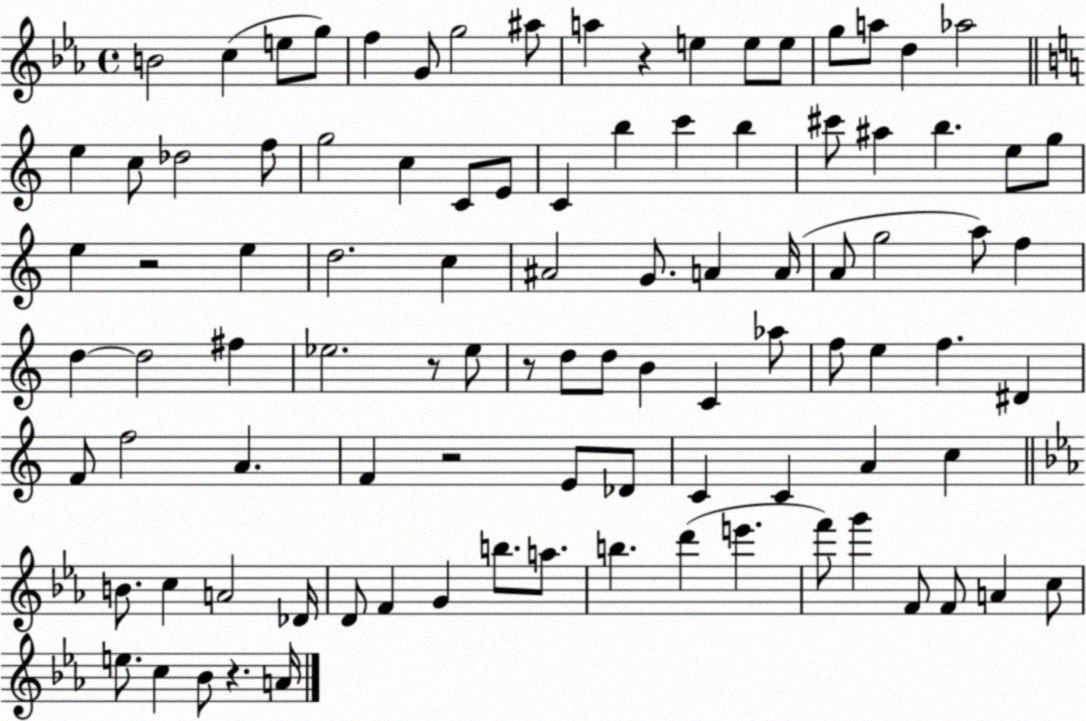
X:1
T:
M:C
L:1/8
K:Eb
=B4 (c2 =e g) | f2 G g4 ^a | =a2 z2 =e2 =e =e | g =a d2 _a4 ||
K:C
e2 c _d4 f | g4 c2 C E | C2 b2 c'2 b2 | ^c' ^a2 b3 e g |
e2 z4 e2 | d6 c2 | ^A4 G3/2 =A2 (=A/2 | A g4 a) f2 |
d2- d4 ^f2 | _e6 z _e | z d d B2 C2 _a | f e2 f3 ^D2 |
F f4 A3 | F2 z4 E _D | C2 C2 A2 c2 ||
K:Cm
=B3/2 c2 =A4 _D/2 | D F2 G2 =b3/2 =a3/2 | =b3 (d'2 =e'3 | f') g'2 F F =A2 c |
=e3/2 c2 B z3 =A/2 |]